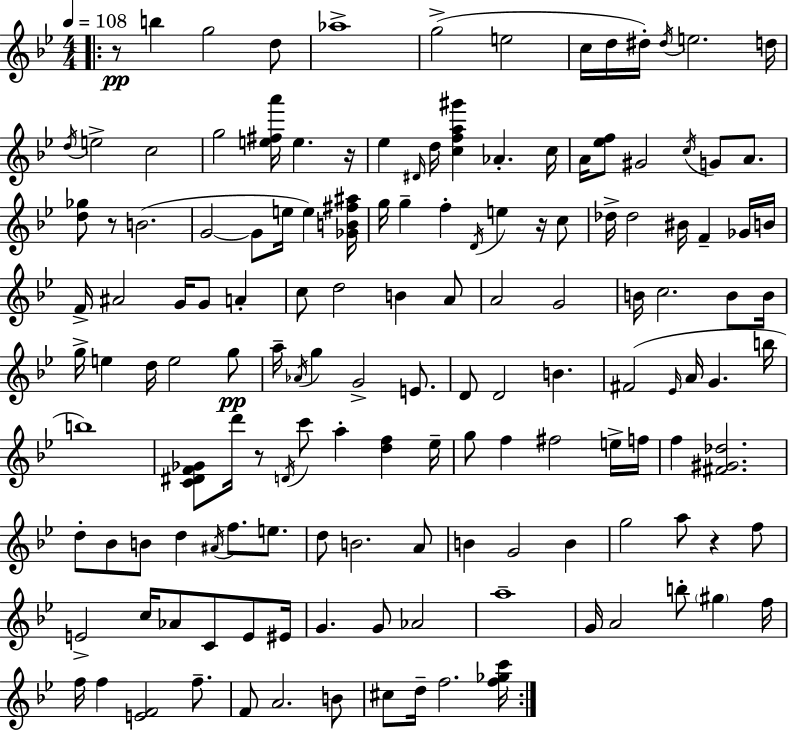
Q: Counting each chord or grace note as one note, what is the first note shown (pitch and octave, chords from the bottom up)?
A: B5